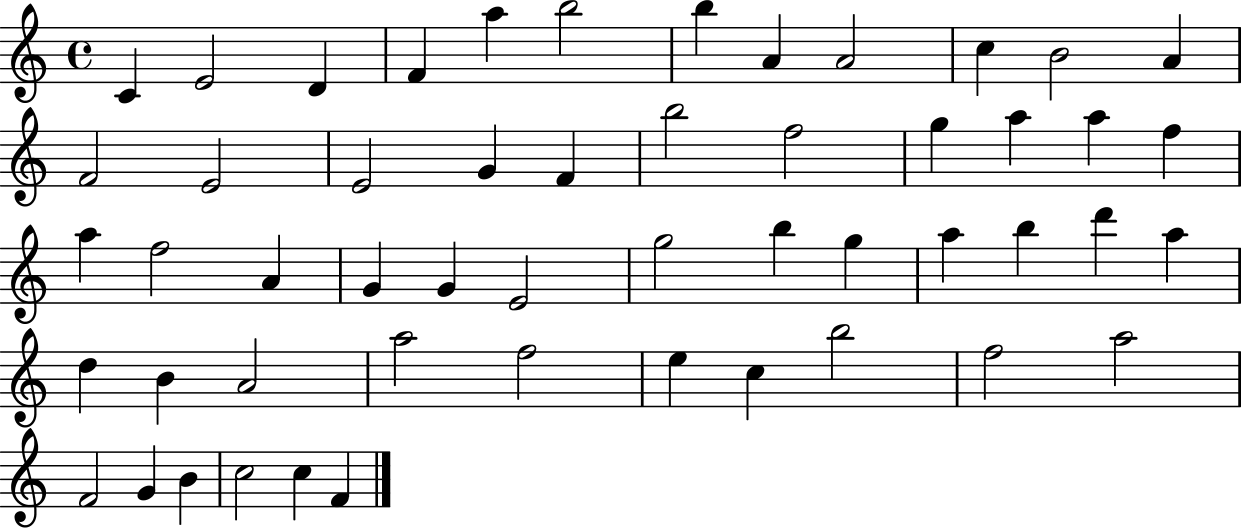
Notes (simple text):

C4/q E4/h D4/q F4/q A5/q B5/h B5/q A4/q A4/h C5/q B4/h A4/q F4/h E4/h E4/h G4/q F4/q B5/h F5/h G5/q A5/q A5/q F5/q A5/q F5/h A4/q G4/q G4/q E4/h G5/h B5/q G5/q A5/q B5/q D6/q A5/q D5/q B4/q A4/h A5/h F5/h E5/q C5/q B5/h F5/h A5/h F4/h G4/q B4/q C5/h C5/q F4/q